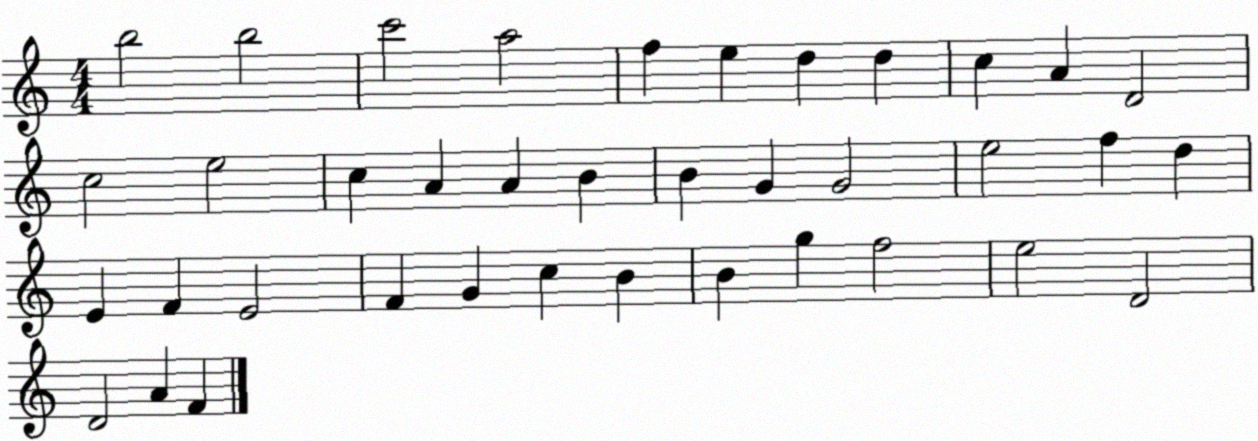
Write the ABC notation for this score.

X:1
T:
M:4/4
L:1/8
K:C
b4 b4 | c'4 a4 | f2 e2 d2 d2 | c2 A2 D4 |
c4 e4 | c2 A2 A2 B2 | B2 G2 G4 | e4 f2 d2 |
E2 F2 E4 | F2 G2 c2 B2 | B2 g2 f4 | e4 D4 |
D4 A2 F2 |]